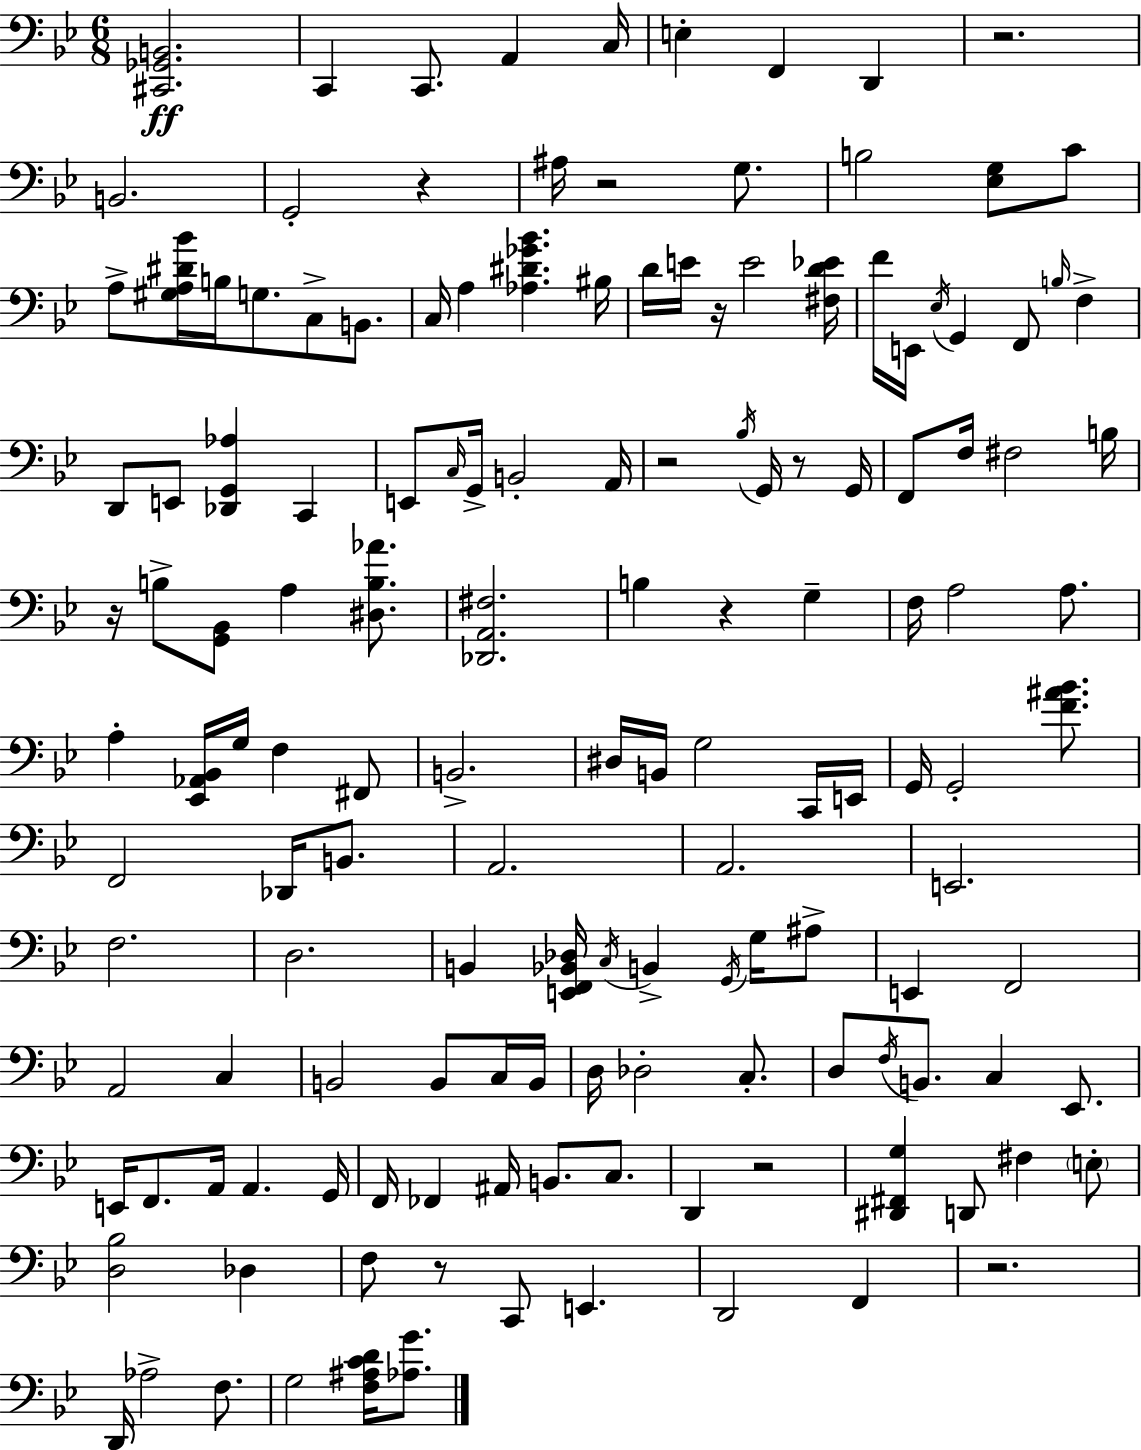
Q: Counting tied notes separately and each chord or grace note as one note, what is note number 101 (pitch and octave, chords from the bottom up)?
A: Db3